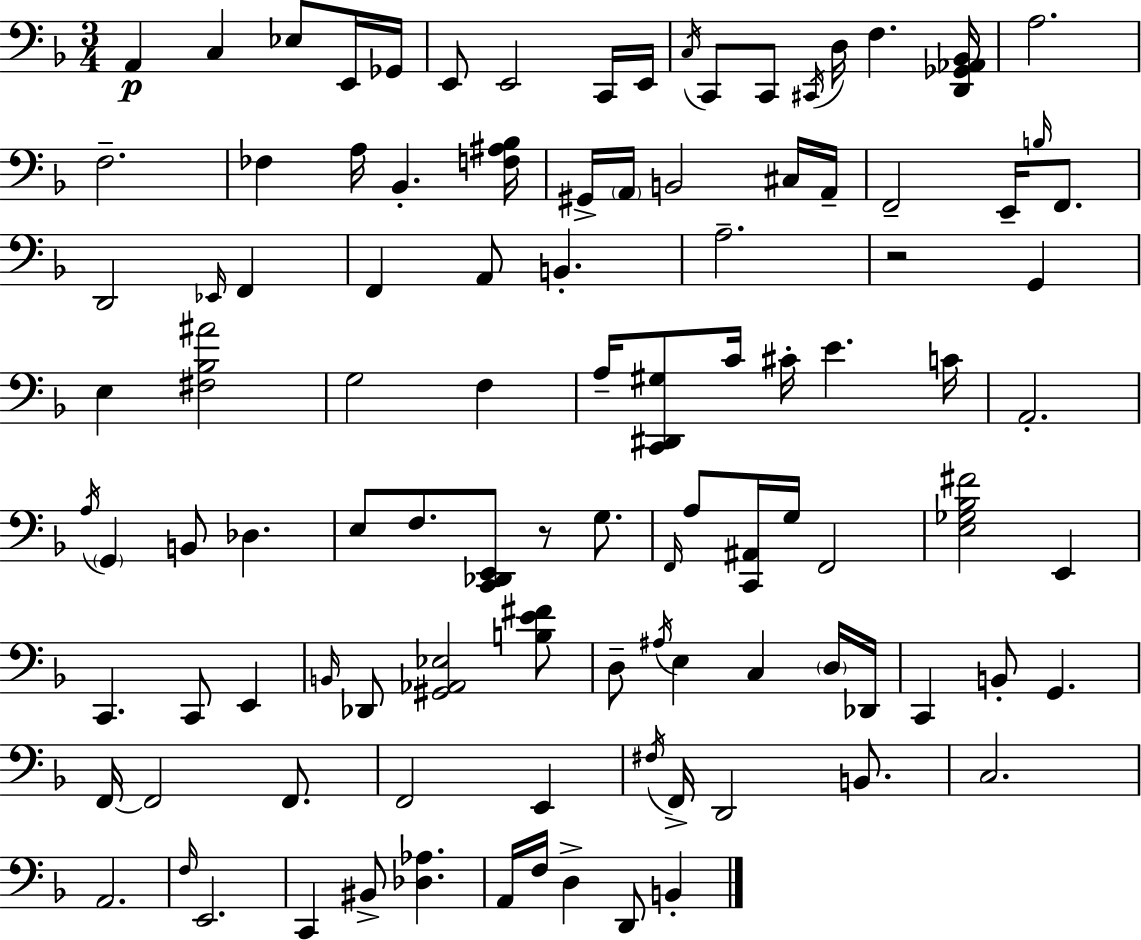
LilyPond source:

{
  \clef bass
  \numericTimeSignature
  \time 3/4
  \key d \minor
  a,4\p c4 ees8 e,16 ges,16 | e,8 e,2 c,16 e,16 | \acciaccatura { c16 } c,8 c,8 \acciaccatura { cis,16 } d16 f4. <d, ges, aes, bes,>16 | a2. | \break f2.-- | fes4 a16 bes,4.-. <f ais bes>16 | gis,16-> \parenthesize a,16 b,2 cis16 a,16-- | f,2-- e,16-- \grace { b16 } f,8. | \break d,2 \grace { ees,16 } f,4 | f,4 a,8 b,4.-. | a2.-- | r2 g,4 | \break e4 <fis bes ais'>2 | g2 f4 | a16-- <c, dis, gis>8 c'16 cis'16-. e'4. c'16 | a,2.-. | \break \acciaccatura { a16 } \parenthesize g,4 b,8 des4. | e8 f8. <c, des, e,>8 r8 g8. | \grace { f,16 } a8 <c, ais,>16 g16 f,2 | <e ges bes fis'>2 e,4 | \break c,4. c,8 e,4 | \grace { b,16 } des,8 <gis, aes, ees>2 <b e' fis'>8 | d8-- \acciaccatura { ais16 } e4 c4 \parenthesize d16 des,16 | c,4 b,8-. g,4. | \break f,16~ f,2 f,8. | f,2 e,4 | \acciaccatura { fis16 } f,16-> d,2 b,8. | c2. | \break a,2. | \grace { f16 } e,2. | c,4 bis,8-> <des aes>4. | a,16 f16 d4-> d,8 b,4-. | \break \bar "|."
}